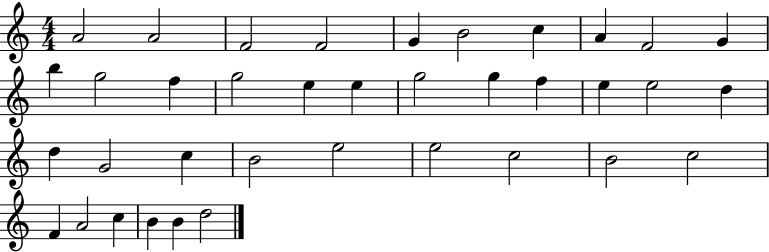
A4/h A4/h F4/h F4/h G4/q B4/h C5/q A4/q F4/h G4/q B5/q G5/h F5/q G5/h E5/q E5/q G5/h G5/q F5/q E5/q E5/h D5/q D5/q G4/h C5/q B4/h E5/h E5/h C5/h B4/h C5/h F4/q A4/h C5/q B4/q B4/q D5/h